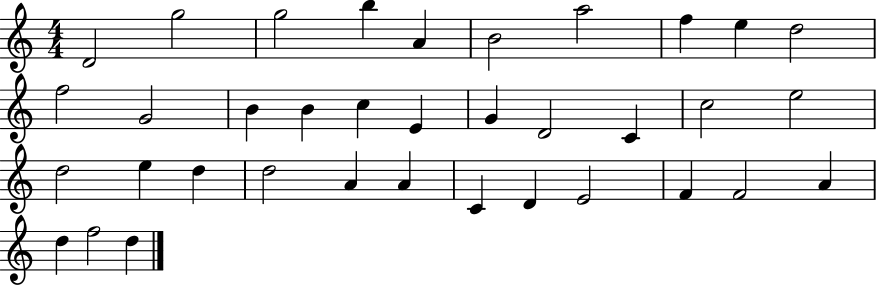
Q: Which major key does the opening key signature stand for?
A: C major